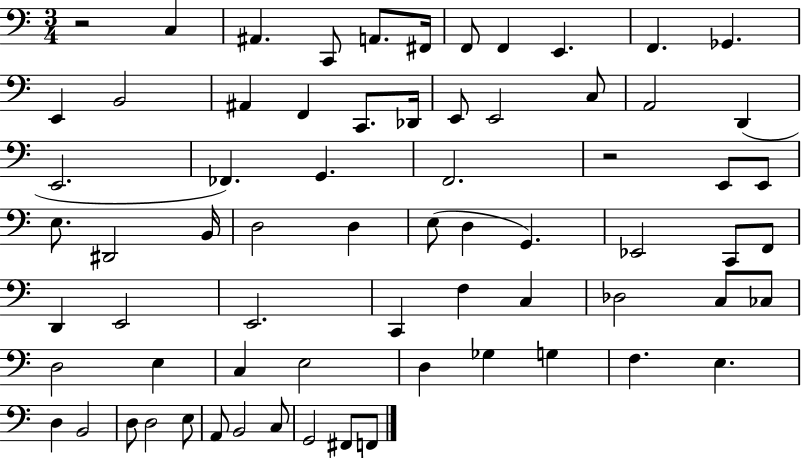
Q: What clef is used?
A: bass